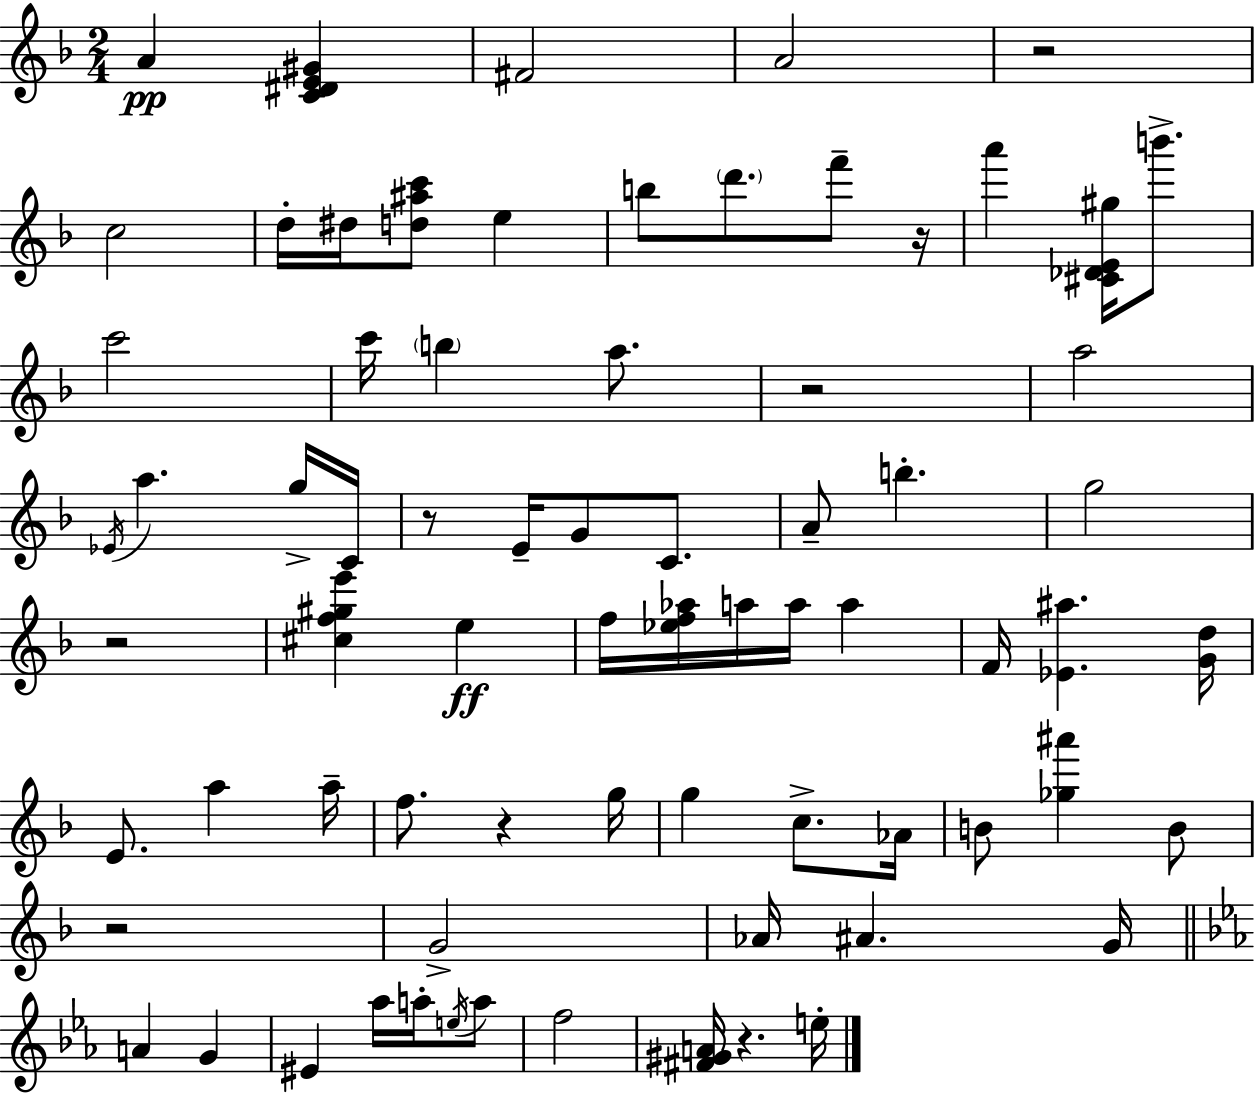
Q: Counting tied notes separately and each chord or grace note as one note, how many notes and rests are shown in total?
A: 73